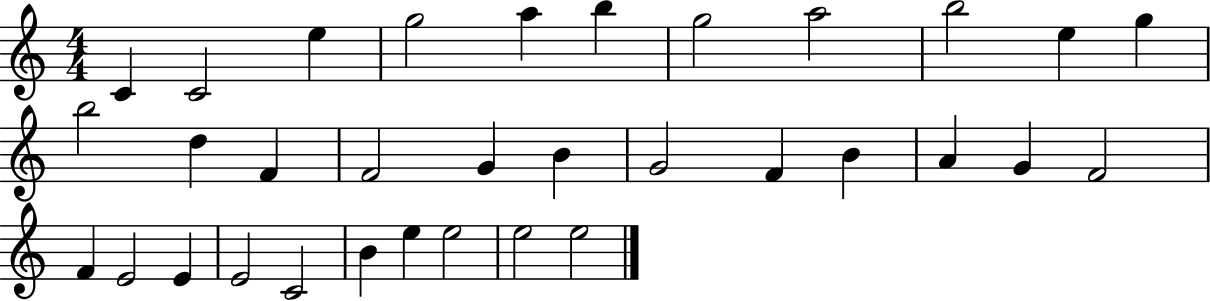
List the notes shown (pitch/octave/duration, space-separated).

C4/q C4/h E5/q G5/h A5/q B5/q G5/h A5/h B5/h E5/q G5/q B5/h D5/q F4/q F4/h G4/q B4/q G4/h F4/q B4/q A4/q G4/q F4/h F4/q E4/h E4/q E4/h C4/h B4/q E5/q E5/h E5/h E5/h